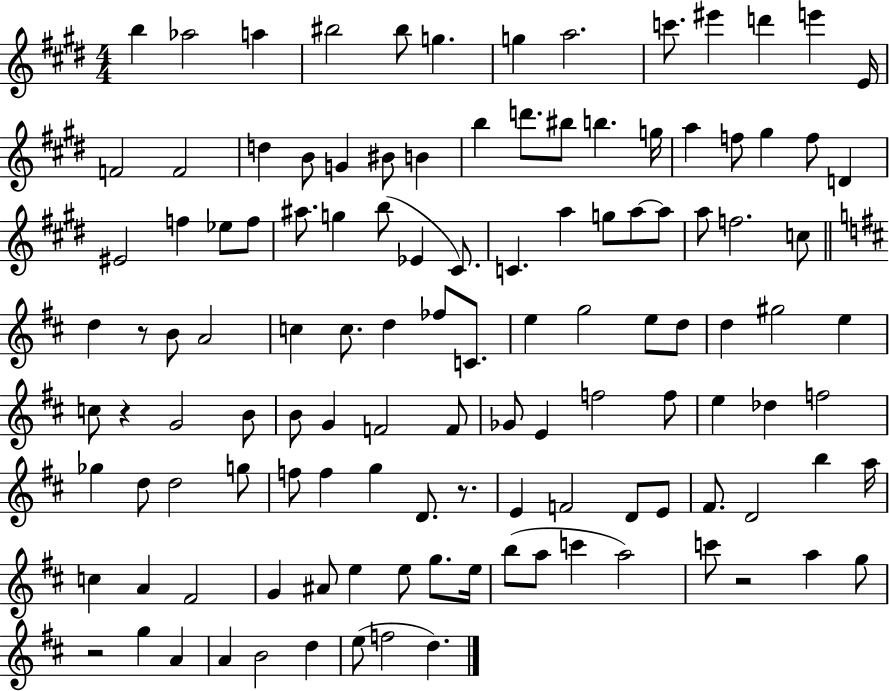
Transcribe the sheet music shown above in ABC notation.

X:1
T:
M:4/4
L:1/8
K:E
b2 _a4 =a2 | ^b4 ^b =g3 | =g2 a6 | =c'3/2 ^e'2 =d'2 =e'2 =E/2 |
=F4 =F4 | =d2 B =G2 ^B =B2 | b2 =d'3/2 ^b =b3 =g/2 | a2 =f g2 =f =D2 |
^E4 =f2 _e =f | ^a3/2 =g2 (b _E2 C3/2) | =C3 a2 =g a- a | a =f6 =c ||
K:D
d2 z B A4 | =c2 =c3/2 d2 _f =C3/2 | e2 g4 e d | d2 ^g4 e2 |
=c z2 G4 B | B G2 =F4 =F | _G E2 =f4 =f | e2 _d2 =f4 |
_g2 d d4 =g | =f =f2 g2 D3/2 z3/2 | E2 =F4 D E | F3/2 D4 b2 a/2 |
=c2 A2 F4 | G2 ^A e2 e g3/2 e/2 | (b a =c'2 a4) | =c' z4 a2 g |
z4 g2 A2 | A2 B4 d2 | (e =f4 d3) |]